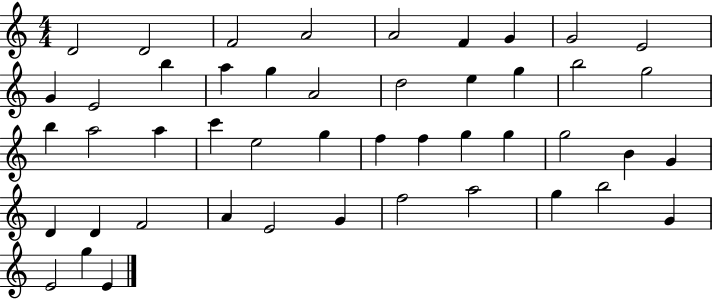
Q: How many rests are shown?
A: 0